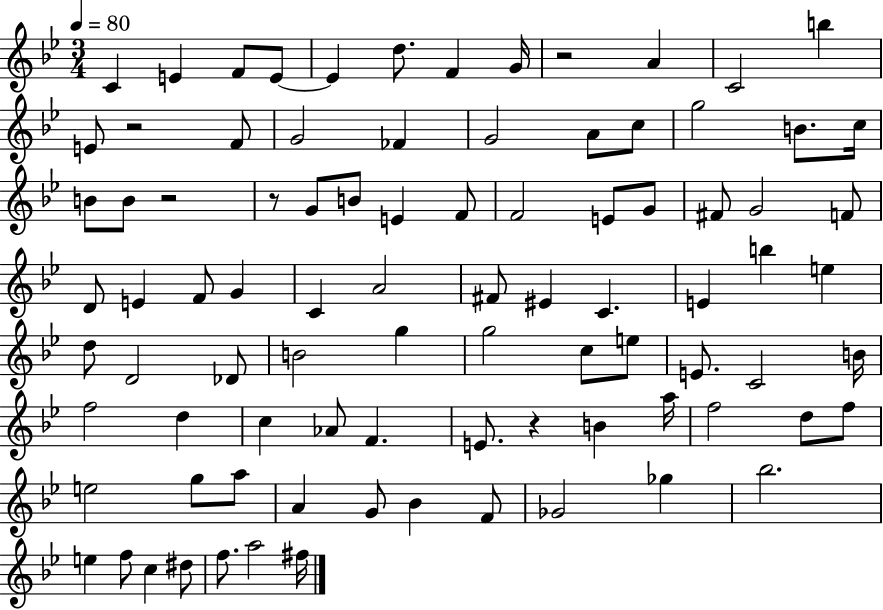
X:1
T:
M:3/4
L:1/8
Q:1/4=80
K:Bb
C2 =E2 F =E- | =E2 d3/2 F2 G/2 | z4 A2 | C4 =b2 |
=E z4 F | G4 _F2 | G4 A c | g4 =B3/2 c/2 |
=B =B z4 | z G =B =E2 F | F4 =E G | ^F G4 =F |
D =E2 F G2 | C2 A4 | ^F ^E2 C3 | =E2 =b2 =e2 |
d D4 _D | =B4 g2 | g4 c =e | =E3/2 C4 =B/2 |
f4 d2 | c2 _A F3 | =E3/2 z2 =B2 a/2 | f4 d f |
=e4 g a | A2 G B2 F | _G4 _g2 | b6 |
=e2 f c2 ^d | f3/2 a4 ^f/2 |]